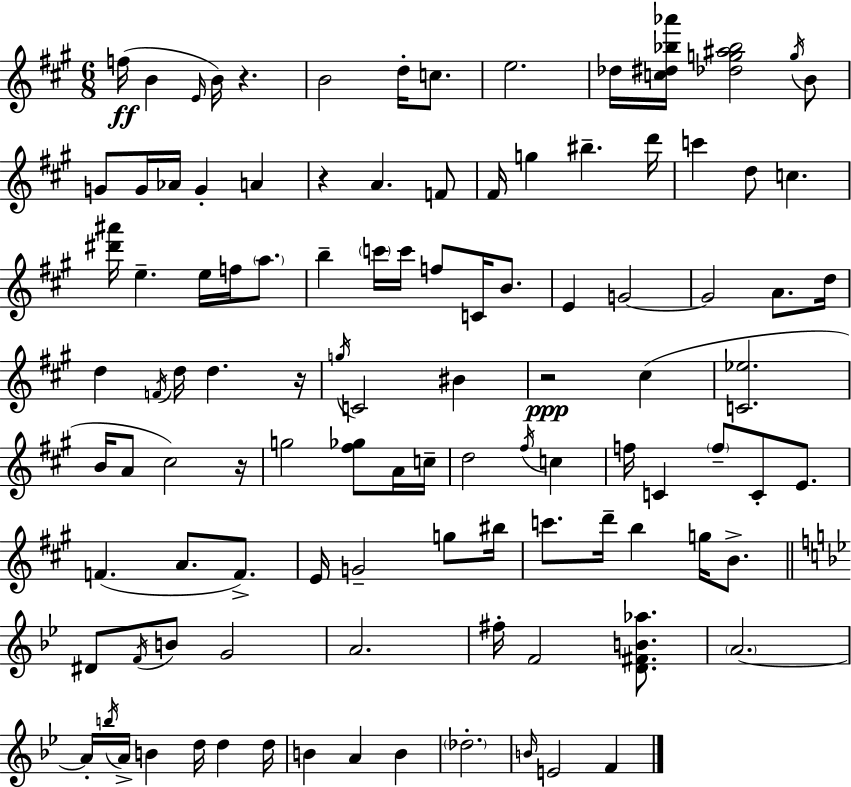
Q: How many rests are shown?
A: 5